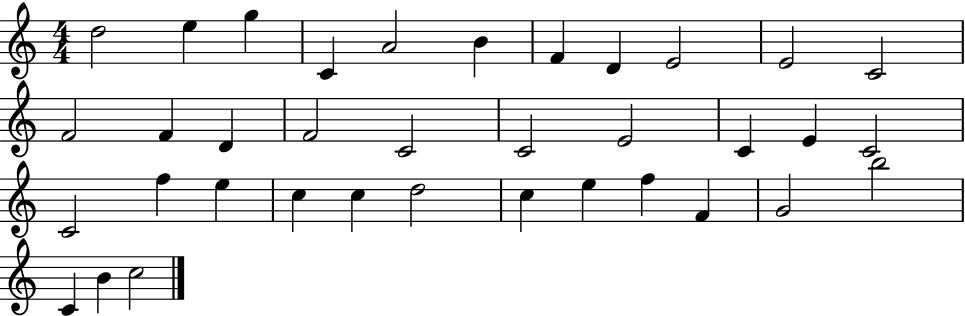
X:1
T:
M:4/4
L:1/8
K:C
d4 e2 g2 | C2 A4 B2 | F2 D2 E4 | E4 C4 |
F4 F2 D2 | F4 C4 | C4 E4 | C2 E2 C4 |
C4 f2 e2 | c2 c2 d4 | c2 e2 f2 F2 | G4 b4 |
C2 B2 c4 |]